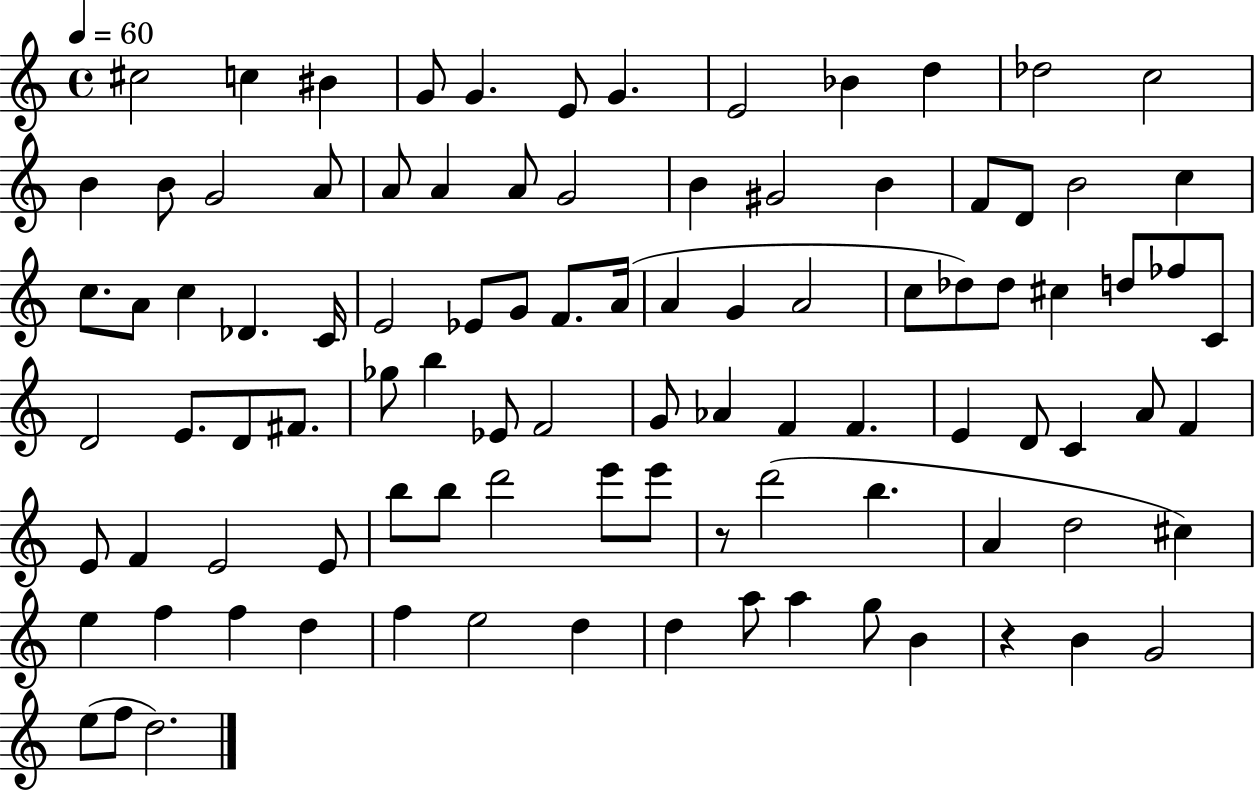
X:1
T:
M:C
L:1/8
Q:1/4=60
K:C
^c4 =c2 ^B2 | G G3 E G3 | E4 _B2 d2 | _d4 c4 |
B2 B G4 A | A A2 A G4 | B2 ^G4 B2 | F D B4 c2 |
c3/2 A c2 _D3 C/2 | E4 _E G F3/2 (A/2 | A2 G2 A4 | c _d) _d ^c2 =d _f =C |
D4 E3/2 D ^F3/2 | _g b2 _E F4 | G _A2 F2 F3 | E2 D C2 A F2 |
E F2 E4 E | b b d'4 e' e' | z (d'4 b3 | A2 d4 ^c2) |
e2 f2 f2 d2 | f2 e4 d2 | d2 a a2 g B2 | z2 B2 G4 |
(e f d6) |]